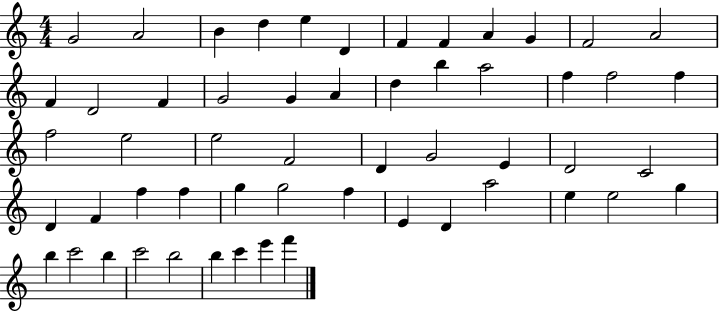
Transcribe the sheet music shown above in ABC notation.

X:1
T:
M:4/4
L:1/8
K:C
G4 A4 | B2 d2 e2 D2 | F2 F2 A2 G2 | F4 A4 |
F2 D4 F2 | G4 G2 A2 | d2 b2 a4 | f2 f4 f2 |
f4 e4 | e4 F4 | D2 G4 E2 | D4 C4 |
D2 F2 f2 f2 | g2 g4 f2 | E2 D2 a4 | e2 e4 g2 |
b2 c'4 b2 | c'4 b4 | b2 c'2 e'2 f'2 |]